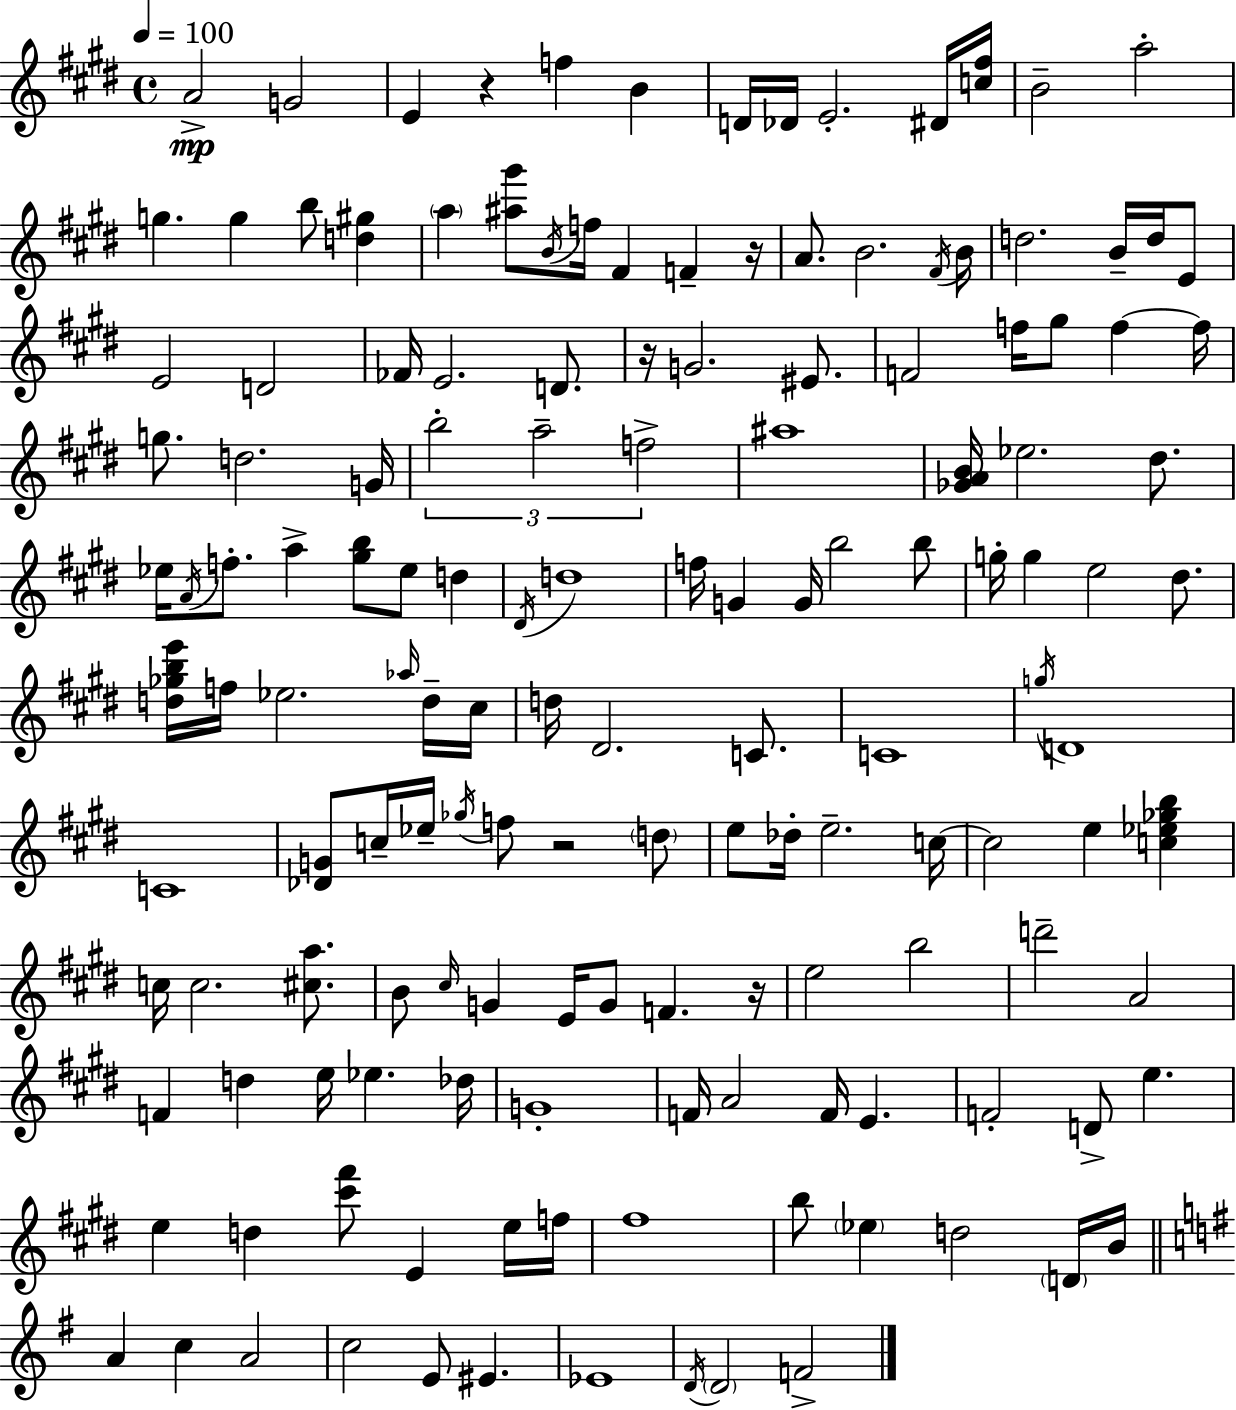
X:1
T:
M:C
L:1/8
Q:1/4=100
K:E
!mp!!accent!A4 =G4 | E2 z2 =f2 B2 | =D/2 _D/2 .E6 ^D/2 [=cf]/2 | !tenuto!B4 .a4 |
=g3 =g2 b [=d^g]2 | a2 [^ag'] {/B/2} =f/2 ^F2 !tenuto!=F2 z/2 | A3/2 B6 {/F/2} B/2 | =d6 !tenuto!B/2 =d/2 E |
E4 =D4 | _F/2 E6 =D3/2 | z/2 =G6 ^E3/2 | =F4 =f/2 g =f2- =f/2 |
=g3/2 =d6 =G/2 | (3.b4 !tenuto!a4 !accent!=f4 | ^a8 | [_GAB]/2 _e6 d3/2 |
_e/2 {/A/2} .=f3/2 !accent!a2 [gb] _e =d2 | {/D/2} =d8 | =f/2 =G2 =G/2 b4 b | .=g/2 =g2 e4 d3/2 |
[=d_gbe']/2 =f/2 _e6 {_a/2} !tenuto!=d/2 c/2 | =d/2 ^D6 =C3/2 | =C8 | {/=g/2} =D8 |
=C8 | [_D=G] !tenuto!=c/2 !tenuto!_e/2 {/_g/2} =f z4 =d | e ._d/2 !tenuto!e6 =c/2- | =c4 e2 [=c_e_gb]2 |
=c/2 =c6 [^ca]3/2 | B {c/2} =G2 E/2 =G =F3 z/2 | e4 b4 | !tenuto!=d'4 A4 |
=F2 =d2 e/2 _e3 _d/2 | .=G8 | =F/2 A4 =F/2 E3 | .=F4 !accent!=D e3 |
e2 =d2 [c'f'] E2 e/2 =f/2 | f8 | b _e2 =d4 =D/2 B/2 ||
K:G
A2 c2 A4 | c4 E ^E3 | _E8 | {/D/2} D4 !accent!=F4 |]